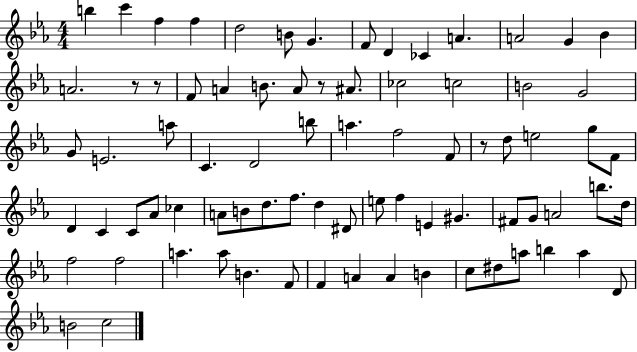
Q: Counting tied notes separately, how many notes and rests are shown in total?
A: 79